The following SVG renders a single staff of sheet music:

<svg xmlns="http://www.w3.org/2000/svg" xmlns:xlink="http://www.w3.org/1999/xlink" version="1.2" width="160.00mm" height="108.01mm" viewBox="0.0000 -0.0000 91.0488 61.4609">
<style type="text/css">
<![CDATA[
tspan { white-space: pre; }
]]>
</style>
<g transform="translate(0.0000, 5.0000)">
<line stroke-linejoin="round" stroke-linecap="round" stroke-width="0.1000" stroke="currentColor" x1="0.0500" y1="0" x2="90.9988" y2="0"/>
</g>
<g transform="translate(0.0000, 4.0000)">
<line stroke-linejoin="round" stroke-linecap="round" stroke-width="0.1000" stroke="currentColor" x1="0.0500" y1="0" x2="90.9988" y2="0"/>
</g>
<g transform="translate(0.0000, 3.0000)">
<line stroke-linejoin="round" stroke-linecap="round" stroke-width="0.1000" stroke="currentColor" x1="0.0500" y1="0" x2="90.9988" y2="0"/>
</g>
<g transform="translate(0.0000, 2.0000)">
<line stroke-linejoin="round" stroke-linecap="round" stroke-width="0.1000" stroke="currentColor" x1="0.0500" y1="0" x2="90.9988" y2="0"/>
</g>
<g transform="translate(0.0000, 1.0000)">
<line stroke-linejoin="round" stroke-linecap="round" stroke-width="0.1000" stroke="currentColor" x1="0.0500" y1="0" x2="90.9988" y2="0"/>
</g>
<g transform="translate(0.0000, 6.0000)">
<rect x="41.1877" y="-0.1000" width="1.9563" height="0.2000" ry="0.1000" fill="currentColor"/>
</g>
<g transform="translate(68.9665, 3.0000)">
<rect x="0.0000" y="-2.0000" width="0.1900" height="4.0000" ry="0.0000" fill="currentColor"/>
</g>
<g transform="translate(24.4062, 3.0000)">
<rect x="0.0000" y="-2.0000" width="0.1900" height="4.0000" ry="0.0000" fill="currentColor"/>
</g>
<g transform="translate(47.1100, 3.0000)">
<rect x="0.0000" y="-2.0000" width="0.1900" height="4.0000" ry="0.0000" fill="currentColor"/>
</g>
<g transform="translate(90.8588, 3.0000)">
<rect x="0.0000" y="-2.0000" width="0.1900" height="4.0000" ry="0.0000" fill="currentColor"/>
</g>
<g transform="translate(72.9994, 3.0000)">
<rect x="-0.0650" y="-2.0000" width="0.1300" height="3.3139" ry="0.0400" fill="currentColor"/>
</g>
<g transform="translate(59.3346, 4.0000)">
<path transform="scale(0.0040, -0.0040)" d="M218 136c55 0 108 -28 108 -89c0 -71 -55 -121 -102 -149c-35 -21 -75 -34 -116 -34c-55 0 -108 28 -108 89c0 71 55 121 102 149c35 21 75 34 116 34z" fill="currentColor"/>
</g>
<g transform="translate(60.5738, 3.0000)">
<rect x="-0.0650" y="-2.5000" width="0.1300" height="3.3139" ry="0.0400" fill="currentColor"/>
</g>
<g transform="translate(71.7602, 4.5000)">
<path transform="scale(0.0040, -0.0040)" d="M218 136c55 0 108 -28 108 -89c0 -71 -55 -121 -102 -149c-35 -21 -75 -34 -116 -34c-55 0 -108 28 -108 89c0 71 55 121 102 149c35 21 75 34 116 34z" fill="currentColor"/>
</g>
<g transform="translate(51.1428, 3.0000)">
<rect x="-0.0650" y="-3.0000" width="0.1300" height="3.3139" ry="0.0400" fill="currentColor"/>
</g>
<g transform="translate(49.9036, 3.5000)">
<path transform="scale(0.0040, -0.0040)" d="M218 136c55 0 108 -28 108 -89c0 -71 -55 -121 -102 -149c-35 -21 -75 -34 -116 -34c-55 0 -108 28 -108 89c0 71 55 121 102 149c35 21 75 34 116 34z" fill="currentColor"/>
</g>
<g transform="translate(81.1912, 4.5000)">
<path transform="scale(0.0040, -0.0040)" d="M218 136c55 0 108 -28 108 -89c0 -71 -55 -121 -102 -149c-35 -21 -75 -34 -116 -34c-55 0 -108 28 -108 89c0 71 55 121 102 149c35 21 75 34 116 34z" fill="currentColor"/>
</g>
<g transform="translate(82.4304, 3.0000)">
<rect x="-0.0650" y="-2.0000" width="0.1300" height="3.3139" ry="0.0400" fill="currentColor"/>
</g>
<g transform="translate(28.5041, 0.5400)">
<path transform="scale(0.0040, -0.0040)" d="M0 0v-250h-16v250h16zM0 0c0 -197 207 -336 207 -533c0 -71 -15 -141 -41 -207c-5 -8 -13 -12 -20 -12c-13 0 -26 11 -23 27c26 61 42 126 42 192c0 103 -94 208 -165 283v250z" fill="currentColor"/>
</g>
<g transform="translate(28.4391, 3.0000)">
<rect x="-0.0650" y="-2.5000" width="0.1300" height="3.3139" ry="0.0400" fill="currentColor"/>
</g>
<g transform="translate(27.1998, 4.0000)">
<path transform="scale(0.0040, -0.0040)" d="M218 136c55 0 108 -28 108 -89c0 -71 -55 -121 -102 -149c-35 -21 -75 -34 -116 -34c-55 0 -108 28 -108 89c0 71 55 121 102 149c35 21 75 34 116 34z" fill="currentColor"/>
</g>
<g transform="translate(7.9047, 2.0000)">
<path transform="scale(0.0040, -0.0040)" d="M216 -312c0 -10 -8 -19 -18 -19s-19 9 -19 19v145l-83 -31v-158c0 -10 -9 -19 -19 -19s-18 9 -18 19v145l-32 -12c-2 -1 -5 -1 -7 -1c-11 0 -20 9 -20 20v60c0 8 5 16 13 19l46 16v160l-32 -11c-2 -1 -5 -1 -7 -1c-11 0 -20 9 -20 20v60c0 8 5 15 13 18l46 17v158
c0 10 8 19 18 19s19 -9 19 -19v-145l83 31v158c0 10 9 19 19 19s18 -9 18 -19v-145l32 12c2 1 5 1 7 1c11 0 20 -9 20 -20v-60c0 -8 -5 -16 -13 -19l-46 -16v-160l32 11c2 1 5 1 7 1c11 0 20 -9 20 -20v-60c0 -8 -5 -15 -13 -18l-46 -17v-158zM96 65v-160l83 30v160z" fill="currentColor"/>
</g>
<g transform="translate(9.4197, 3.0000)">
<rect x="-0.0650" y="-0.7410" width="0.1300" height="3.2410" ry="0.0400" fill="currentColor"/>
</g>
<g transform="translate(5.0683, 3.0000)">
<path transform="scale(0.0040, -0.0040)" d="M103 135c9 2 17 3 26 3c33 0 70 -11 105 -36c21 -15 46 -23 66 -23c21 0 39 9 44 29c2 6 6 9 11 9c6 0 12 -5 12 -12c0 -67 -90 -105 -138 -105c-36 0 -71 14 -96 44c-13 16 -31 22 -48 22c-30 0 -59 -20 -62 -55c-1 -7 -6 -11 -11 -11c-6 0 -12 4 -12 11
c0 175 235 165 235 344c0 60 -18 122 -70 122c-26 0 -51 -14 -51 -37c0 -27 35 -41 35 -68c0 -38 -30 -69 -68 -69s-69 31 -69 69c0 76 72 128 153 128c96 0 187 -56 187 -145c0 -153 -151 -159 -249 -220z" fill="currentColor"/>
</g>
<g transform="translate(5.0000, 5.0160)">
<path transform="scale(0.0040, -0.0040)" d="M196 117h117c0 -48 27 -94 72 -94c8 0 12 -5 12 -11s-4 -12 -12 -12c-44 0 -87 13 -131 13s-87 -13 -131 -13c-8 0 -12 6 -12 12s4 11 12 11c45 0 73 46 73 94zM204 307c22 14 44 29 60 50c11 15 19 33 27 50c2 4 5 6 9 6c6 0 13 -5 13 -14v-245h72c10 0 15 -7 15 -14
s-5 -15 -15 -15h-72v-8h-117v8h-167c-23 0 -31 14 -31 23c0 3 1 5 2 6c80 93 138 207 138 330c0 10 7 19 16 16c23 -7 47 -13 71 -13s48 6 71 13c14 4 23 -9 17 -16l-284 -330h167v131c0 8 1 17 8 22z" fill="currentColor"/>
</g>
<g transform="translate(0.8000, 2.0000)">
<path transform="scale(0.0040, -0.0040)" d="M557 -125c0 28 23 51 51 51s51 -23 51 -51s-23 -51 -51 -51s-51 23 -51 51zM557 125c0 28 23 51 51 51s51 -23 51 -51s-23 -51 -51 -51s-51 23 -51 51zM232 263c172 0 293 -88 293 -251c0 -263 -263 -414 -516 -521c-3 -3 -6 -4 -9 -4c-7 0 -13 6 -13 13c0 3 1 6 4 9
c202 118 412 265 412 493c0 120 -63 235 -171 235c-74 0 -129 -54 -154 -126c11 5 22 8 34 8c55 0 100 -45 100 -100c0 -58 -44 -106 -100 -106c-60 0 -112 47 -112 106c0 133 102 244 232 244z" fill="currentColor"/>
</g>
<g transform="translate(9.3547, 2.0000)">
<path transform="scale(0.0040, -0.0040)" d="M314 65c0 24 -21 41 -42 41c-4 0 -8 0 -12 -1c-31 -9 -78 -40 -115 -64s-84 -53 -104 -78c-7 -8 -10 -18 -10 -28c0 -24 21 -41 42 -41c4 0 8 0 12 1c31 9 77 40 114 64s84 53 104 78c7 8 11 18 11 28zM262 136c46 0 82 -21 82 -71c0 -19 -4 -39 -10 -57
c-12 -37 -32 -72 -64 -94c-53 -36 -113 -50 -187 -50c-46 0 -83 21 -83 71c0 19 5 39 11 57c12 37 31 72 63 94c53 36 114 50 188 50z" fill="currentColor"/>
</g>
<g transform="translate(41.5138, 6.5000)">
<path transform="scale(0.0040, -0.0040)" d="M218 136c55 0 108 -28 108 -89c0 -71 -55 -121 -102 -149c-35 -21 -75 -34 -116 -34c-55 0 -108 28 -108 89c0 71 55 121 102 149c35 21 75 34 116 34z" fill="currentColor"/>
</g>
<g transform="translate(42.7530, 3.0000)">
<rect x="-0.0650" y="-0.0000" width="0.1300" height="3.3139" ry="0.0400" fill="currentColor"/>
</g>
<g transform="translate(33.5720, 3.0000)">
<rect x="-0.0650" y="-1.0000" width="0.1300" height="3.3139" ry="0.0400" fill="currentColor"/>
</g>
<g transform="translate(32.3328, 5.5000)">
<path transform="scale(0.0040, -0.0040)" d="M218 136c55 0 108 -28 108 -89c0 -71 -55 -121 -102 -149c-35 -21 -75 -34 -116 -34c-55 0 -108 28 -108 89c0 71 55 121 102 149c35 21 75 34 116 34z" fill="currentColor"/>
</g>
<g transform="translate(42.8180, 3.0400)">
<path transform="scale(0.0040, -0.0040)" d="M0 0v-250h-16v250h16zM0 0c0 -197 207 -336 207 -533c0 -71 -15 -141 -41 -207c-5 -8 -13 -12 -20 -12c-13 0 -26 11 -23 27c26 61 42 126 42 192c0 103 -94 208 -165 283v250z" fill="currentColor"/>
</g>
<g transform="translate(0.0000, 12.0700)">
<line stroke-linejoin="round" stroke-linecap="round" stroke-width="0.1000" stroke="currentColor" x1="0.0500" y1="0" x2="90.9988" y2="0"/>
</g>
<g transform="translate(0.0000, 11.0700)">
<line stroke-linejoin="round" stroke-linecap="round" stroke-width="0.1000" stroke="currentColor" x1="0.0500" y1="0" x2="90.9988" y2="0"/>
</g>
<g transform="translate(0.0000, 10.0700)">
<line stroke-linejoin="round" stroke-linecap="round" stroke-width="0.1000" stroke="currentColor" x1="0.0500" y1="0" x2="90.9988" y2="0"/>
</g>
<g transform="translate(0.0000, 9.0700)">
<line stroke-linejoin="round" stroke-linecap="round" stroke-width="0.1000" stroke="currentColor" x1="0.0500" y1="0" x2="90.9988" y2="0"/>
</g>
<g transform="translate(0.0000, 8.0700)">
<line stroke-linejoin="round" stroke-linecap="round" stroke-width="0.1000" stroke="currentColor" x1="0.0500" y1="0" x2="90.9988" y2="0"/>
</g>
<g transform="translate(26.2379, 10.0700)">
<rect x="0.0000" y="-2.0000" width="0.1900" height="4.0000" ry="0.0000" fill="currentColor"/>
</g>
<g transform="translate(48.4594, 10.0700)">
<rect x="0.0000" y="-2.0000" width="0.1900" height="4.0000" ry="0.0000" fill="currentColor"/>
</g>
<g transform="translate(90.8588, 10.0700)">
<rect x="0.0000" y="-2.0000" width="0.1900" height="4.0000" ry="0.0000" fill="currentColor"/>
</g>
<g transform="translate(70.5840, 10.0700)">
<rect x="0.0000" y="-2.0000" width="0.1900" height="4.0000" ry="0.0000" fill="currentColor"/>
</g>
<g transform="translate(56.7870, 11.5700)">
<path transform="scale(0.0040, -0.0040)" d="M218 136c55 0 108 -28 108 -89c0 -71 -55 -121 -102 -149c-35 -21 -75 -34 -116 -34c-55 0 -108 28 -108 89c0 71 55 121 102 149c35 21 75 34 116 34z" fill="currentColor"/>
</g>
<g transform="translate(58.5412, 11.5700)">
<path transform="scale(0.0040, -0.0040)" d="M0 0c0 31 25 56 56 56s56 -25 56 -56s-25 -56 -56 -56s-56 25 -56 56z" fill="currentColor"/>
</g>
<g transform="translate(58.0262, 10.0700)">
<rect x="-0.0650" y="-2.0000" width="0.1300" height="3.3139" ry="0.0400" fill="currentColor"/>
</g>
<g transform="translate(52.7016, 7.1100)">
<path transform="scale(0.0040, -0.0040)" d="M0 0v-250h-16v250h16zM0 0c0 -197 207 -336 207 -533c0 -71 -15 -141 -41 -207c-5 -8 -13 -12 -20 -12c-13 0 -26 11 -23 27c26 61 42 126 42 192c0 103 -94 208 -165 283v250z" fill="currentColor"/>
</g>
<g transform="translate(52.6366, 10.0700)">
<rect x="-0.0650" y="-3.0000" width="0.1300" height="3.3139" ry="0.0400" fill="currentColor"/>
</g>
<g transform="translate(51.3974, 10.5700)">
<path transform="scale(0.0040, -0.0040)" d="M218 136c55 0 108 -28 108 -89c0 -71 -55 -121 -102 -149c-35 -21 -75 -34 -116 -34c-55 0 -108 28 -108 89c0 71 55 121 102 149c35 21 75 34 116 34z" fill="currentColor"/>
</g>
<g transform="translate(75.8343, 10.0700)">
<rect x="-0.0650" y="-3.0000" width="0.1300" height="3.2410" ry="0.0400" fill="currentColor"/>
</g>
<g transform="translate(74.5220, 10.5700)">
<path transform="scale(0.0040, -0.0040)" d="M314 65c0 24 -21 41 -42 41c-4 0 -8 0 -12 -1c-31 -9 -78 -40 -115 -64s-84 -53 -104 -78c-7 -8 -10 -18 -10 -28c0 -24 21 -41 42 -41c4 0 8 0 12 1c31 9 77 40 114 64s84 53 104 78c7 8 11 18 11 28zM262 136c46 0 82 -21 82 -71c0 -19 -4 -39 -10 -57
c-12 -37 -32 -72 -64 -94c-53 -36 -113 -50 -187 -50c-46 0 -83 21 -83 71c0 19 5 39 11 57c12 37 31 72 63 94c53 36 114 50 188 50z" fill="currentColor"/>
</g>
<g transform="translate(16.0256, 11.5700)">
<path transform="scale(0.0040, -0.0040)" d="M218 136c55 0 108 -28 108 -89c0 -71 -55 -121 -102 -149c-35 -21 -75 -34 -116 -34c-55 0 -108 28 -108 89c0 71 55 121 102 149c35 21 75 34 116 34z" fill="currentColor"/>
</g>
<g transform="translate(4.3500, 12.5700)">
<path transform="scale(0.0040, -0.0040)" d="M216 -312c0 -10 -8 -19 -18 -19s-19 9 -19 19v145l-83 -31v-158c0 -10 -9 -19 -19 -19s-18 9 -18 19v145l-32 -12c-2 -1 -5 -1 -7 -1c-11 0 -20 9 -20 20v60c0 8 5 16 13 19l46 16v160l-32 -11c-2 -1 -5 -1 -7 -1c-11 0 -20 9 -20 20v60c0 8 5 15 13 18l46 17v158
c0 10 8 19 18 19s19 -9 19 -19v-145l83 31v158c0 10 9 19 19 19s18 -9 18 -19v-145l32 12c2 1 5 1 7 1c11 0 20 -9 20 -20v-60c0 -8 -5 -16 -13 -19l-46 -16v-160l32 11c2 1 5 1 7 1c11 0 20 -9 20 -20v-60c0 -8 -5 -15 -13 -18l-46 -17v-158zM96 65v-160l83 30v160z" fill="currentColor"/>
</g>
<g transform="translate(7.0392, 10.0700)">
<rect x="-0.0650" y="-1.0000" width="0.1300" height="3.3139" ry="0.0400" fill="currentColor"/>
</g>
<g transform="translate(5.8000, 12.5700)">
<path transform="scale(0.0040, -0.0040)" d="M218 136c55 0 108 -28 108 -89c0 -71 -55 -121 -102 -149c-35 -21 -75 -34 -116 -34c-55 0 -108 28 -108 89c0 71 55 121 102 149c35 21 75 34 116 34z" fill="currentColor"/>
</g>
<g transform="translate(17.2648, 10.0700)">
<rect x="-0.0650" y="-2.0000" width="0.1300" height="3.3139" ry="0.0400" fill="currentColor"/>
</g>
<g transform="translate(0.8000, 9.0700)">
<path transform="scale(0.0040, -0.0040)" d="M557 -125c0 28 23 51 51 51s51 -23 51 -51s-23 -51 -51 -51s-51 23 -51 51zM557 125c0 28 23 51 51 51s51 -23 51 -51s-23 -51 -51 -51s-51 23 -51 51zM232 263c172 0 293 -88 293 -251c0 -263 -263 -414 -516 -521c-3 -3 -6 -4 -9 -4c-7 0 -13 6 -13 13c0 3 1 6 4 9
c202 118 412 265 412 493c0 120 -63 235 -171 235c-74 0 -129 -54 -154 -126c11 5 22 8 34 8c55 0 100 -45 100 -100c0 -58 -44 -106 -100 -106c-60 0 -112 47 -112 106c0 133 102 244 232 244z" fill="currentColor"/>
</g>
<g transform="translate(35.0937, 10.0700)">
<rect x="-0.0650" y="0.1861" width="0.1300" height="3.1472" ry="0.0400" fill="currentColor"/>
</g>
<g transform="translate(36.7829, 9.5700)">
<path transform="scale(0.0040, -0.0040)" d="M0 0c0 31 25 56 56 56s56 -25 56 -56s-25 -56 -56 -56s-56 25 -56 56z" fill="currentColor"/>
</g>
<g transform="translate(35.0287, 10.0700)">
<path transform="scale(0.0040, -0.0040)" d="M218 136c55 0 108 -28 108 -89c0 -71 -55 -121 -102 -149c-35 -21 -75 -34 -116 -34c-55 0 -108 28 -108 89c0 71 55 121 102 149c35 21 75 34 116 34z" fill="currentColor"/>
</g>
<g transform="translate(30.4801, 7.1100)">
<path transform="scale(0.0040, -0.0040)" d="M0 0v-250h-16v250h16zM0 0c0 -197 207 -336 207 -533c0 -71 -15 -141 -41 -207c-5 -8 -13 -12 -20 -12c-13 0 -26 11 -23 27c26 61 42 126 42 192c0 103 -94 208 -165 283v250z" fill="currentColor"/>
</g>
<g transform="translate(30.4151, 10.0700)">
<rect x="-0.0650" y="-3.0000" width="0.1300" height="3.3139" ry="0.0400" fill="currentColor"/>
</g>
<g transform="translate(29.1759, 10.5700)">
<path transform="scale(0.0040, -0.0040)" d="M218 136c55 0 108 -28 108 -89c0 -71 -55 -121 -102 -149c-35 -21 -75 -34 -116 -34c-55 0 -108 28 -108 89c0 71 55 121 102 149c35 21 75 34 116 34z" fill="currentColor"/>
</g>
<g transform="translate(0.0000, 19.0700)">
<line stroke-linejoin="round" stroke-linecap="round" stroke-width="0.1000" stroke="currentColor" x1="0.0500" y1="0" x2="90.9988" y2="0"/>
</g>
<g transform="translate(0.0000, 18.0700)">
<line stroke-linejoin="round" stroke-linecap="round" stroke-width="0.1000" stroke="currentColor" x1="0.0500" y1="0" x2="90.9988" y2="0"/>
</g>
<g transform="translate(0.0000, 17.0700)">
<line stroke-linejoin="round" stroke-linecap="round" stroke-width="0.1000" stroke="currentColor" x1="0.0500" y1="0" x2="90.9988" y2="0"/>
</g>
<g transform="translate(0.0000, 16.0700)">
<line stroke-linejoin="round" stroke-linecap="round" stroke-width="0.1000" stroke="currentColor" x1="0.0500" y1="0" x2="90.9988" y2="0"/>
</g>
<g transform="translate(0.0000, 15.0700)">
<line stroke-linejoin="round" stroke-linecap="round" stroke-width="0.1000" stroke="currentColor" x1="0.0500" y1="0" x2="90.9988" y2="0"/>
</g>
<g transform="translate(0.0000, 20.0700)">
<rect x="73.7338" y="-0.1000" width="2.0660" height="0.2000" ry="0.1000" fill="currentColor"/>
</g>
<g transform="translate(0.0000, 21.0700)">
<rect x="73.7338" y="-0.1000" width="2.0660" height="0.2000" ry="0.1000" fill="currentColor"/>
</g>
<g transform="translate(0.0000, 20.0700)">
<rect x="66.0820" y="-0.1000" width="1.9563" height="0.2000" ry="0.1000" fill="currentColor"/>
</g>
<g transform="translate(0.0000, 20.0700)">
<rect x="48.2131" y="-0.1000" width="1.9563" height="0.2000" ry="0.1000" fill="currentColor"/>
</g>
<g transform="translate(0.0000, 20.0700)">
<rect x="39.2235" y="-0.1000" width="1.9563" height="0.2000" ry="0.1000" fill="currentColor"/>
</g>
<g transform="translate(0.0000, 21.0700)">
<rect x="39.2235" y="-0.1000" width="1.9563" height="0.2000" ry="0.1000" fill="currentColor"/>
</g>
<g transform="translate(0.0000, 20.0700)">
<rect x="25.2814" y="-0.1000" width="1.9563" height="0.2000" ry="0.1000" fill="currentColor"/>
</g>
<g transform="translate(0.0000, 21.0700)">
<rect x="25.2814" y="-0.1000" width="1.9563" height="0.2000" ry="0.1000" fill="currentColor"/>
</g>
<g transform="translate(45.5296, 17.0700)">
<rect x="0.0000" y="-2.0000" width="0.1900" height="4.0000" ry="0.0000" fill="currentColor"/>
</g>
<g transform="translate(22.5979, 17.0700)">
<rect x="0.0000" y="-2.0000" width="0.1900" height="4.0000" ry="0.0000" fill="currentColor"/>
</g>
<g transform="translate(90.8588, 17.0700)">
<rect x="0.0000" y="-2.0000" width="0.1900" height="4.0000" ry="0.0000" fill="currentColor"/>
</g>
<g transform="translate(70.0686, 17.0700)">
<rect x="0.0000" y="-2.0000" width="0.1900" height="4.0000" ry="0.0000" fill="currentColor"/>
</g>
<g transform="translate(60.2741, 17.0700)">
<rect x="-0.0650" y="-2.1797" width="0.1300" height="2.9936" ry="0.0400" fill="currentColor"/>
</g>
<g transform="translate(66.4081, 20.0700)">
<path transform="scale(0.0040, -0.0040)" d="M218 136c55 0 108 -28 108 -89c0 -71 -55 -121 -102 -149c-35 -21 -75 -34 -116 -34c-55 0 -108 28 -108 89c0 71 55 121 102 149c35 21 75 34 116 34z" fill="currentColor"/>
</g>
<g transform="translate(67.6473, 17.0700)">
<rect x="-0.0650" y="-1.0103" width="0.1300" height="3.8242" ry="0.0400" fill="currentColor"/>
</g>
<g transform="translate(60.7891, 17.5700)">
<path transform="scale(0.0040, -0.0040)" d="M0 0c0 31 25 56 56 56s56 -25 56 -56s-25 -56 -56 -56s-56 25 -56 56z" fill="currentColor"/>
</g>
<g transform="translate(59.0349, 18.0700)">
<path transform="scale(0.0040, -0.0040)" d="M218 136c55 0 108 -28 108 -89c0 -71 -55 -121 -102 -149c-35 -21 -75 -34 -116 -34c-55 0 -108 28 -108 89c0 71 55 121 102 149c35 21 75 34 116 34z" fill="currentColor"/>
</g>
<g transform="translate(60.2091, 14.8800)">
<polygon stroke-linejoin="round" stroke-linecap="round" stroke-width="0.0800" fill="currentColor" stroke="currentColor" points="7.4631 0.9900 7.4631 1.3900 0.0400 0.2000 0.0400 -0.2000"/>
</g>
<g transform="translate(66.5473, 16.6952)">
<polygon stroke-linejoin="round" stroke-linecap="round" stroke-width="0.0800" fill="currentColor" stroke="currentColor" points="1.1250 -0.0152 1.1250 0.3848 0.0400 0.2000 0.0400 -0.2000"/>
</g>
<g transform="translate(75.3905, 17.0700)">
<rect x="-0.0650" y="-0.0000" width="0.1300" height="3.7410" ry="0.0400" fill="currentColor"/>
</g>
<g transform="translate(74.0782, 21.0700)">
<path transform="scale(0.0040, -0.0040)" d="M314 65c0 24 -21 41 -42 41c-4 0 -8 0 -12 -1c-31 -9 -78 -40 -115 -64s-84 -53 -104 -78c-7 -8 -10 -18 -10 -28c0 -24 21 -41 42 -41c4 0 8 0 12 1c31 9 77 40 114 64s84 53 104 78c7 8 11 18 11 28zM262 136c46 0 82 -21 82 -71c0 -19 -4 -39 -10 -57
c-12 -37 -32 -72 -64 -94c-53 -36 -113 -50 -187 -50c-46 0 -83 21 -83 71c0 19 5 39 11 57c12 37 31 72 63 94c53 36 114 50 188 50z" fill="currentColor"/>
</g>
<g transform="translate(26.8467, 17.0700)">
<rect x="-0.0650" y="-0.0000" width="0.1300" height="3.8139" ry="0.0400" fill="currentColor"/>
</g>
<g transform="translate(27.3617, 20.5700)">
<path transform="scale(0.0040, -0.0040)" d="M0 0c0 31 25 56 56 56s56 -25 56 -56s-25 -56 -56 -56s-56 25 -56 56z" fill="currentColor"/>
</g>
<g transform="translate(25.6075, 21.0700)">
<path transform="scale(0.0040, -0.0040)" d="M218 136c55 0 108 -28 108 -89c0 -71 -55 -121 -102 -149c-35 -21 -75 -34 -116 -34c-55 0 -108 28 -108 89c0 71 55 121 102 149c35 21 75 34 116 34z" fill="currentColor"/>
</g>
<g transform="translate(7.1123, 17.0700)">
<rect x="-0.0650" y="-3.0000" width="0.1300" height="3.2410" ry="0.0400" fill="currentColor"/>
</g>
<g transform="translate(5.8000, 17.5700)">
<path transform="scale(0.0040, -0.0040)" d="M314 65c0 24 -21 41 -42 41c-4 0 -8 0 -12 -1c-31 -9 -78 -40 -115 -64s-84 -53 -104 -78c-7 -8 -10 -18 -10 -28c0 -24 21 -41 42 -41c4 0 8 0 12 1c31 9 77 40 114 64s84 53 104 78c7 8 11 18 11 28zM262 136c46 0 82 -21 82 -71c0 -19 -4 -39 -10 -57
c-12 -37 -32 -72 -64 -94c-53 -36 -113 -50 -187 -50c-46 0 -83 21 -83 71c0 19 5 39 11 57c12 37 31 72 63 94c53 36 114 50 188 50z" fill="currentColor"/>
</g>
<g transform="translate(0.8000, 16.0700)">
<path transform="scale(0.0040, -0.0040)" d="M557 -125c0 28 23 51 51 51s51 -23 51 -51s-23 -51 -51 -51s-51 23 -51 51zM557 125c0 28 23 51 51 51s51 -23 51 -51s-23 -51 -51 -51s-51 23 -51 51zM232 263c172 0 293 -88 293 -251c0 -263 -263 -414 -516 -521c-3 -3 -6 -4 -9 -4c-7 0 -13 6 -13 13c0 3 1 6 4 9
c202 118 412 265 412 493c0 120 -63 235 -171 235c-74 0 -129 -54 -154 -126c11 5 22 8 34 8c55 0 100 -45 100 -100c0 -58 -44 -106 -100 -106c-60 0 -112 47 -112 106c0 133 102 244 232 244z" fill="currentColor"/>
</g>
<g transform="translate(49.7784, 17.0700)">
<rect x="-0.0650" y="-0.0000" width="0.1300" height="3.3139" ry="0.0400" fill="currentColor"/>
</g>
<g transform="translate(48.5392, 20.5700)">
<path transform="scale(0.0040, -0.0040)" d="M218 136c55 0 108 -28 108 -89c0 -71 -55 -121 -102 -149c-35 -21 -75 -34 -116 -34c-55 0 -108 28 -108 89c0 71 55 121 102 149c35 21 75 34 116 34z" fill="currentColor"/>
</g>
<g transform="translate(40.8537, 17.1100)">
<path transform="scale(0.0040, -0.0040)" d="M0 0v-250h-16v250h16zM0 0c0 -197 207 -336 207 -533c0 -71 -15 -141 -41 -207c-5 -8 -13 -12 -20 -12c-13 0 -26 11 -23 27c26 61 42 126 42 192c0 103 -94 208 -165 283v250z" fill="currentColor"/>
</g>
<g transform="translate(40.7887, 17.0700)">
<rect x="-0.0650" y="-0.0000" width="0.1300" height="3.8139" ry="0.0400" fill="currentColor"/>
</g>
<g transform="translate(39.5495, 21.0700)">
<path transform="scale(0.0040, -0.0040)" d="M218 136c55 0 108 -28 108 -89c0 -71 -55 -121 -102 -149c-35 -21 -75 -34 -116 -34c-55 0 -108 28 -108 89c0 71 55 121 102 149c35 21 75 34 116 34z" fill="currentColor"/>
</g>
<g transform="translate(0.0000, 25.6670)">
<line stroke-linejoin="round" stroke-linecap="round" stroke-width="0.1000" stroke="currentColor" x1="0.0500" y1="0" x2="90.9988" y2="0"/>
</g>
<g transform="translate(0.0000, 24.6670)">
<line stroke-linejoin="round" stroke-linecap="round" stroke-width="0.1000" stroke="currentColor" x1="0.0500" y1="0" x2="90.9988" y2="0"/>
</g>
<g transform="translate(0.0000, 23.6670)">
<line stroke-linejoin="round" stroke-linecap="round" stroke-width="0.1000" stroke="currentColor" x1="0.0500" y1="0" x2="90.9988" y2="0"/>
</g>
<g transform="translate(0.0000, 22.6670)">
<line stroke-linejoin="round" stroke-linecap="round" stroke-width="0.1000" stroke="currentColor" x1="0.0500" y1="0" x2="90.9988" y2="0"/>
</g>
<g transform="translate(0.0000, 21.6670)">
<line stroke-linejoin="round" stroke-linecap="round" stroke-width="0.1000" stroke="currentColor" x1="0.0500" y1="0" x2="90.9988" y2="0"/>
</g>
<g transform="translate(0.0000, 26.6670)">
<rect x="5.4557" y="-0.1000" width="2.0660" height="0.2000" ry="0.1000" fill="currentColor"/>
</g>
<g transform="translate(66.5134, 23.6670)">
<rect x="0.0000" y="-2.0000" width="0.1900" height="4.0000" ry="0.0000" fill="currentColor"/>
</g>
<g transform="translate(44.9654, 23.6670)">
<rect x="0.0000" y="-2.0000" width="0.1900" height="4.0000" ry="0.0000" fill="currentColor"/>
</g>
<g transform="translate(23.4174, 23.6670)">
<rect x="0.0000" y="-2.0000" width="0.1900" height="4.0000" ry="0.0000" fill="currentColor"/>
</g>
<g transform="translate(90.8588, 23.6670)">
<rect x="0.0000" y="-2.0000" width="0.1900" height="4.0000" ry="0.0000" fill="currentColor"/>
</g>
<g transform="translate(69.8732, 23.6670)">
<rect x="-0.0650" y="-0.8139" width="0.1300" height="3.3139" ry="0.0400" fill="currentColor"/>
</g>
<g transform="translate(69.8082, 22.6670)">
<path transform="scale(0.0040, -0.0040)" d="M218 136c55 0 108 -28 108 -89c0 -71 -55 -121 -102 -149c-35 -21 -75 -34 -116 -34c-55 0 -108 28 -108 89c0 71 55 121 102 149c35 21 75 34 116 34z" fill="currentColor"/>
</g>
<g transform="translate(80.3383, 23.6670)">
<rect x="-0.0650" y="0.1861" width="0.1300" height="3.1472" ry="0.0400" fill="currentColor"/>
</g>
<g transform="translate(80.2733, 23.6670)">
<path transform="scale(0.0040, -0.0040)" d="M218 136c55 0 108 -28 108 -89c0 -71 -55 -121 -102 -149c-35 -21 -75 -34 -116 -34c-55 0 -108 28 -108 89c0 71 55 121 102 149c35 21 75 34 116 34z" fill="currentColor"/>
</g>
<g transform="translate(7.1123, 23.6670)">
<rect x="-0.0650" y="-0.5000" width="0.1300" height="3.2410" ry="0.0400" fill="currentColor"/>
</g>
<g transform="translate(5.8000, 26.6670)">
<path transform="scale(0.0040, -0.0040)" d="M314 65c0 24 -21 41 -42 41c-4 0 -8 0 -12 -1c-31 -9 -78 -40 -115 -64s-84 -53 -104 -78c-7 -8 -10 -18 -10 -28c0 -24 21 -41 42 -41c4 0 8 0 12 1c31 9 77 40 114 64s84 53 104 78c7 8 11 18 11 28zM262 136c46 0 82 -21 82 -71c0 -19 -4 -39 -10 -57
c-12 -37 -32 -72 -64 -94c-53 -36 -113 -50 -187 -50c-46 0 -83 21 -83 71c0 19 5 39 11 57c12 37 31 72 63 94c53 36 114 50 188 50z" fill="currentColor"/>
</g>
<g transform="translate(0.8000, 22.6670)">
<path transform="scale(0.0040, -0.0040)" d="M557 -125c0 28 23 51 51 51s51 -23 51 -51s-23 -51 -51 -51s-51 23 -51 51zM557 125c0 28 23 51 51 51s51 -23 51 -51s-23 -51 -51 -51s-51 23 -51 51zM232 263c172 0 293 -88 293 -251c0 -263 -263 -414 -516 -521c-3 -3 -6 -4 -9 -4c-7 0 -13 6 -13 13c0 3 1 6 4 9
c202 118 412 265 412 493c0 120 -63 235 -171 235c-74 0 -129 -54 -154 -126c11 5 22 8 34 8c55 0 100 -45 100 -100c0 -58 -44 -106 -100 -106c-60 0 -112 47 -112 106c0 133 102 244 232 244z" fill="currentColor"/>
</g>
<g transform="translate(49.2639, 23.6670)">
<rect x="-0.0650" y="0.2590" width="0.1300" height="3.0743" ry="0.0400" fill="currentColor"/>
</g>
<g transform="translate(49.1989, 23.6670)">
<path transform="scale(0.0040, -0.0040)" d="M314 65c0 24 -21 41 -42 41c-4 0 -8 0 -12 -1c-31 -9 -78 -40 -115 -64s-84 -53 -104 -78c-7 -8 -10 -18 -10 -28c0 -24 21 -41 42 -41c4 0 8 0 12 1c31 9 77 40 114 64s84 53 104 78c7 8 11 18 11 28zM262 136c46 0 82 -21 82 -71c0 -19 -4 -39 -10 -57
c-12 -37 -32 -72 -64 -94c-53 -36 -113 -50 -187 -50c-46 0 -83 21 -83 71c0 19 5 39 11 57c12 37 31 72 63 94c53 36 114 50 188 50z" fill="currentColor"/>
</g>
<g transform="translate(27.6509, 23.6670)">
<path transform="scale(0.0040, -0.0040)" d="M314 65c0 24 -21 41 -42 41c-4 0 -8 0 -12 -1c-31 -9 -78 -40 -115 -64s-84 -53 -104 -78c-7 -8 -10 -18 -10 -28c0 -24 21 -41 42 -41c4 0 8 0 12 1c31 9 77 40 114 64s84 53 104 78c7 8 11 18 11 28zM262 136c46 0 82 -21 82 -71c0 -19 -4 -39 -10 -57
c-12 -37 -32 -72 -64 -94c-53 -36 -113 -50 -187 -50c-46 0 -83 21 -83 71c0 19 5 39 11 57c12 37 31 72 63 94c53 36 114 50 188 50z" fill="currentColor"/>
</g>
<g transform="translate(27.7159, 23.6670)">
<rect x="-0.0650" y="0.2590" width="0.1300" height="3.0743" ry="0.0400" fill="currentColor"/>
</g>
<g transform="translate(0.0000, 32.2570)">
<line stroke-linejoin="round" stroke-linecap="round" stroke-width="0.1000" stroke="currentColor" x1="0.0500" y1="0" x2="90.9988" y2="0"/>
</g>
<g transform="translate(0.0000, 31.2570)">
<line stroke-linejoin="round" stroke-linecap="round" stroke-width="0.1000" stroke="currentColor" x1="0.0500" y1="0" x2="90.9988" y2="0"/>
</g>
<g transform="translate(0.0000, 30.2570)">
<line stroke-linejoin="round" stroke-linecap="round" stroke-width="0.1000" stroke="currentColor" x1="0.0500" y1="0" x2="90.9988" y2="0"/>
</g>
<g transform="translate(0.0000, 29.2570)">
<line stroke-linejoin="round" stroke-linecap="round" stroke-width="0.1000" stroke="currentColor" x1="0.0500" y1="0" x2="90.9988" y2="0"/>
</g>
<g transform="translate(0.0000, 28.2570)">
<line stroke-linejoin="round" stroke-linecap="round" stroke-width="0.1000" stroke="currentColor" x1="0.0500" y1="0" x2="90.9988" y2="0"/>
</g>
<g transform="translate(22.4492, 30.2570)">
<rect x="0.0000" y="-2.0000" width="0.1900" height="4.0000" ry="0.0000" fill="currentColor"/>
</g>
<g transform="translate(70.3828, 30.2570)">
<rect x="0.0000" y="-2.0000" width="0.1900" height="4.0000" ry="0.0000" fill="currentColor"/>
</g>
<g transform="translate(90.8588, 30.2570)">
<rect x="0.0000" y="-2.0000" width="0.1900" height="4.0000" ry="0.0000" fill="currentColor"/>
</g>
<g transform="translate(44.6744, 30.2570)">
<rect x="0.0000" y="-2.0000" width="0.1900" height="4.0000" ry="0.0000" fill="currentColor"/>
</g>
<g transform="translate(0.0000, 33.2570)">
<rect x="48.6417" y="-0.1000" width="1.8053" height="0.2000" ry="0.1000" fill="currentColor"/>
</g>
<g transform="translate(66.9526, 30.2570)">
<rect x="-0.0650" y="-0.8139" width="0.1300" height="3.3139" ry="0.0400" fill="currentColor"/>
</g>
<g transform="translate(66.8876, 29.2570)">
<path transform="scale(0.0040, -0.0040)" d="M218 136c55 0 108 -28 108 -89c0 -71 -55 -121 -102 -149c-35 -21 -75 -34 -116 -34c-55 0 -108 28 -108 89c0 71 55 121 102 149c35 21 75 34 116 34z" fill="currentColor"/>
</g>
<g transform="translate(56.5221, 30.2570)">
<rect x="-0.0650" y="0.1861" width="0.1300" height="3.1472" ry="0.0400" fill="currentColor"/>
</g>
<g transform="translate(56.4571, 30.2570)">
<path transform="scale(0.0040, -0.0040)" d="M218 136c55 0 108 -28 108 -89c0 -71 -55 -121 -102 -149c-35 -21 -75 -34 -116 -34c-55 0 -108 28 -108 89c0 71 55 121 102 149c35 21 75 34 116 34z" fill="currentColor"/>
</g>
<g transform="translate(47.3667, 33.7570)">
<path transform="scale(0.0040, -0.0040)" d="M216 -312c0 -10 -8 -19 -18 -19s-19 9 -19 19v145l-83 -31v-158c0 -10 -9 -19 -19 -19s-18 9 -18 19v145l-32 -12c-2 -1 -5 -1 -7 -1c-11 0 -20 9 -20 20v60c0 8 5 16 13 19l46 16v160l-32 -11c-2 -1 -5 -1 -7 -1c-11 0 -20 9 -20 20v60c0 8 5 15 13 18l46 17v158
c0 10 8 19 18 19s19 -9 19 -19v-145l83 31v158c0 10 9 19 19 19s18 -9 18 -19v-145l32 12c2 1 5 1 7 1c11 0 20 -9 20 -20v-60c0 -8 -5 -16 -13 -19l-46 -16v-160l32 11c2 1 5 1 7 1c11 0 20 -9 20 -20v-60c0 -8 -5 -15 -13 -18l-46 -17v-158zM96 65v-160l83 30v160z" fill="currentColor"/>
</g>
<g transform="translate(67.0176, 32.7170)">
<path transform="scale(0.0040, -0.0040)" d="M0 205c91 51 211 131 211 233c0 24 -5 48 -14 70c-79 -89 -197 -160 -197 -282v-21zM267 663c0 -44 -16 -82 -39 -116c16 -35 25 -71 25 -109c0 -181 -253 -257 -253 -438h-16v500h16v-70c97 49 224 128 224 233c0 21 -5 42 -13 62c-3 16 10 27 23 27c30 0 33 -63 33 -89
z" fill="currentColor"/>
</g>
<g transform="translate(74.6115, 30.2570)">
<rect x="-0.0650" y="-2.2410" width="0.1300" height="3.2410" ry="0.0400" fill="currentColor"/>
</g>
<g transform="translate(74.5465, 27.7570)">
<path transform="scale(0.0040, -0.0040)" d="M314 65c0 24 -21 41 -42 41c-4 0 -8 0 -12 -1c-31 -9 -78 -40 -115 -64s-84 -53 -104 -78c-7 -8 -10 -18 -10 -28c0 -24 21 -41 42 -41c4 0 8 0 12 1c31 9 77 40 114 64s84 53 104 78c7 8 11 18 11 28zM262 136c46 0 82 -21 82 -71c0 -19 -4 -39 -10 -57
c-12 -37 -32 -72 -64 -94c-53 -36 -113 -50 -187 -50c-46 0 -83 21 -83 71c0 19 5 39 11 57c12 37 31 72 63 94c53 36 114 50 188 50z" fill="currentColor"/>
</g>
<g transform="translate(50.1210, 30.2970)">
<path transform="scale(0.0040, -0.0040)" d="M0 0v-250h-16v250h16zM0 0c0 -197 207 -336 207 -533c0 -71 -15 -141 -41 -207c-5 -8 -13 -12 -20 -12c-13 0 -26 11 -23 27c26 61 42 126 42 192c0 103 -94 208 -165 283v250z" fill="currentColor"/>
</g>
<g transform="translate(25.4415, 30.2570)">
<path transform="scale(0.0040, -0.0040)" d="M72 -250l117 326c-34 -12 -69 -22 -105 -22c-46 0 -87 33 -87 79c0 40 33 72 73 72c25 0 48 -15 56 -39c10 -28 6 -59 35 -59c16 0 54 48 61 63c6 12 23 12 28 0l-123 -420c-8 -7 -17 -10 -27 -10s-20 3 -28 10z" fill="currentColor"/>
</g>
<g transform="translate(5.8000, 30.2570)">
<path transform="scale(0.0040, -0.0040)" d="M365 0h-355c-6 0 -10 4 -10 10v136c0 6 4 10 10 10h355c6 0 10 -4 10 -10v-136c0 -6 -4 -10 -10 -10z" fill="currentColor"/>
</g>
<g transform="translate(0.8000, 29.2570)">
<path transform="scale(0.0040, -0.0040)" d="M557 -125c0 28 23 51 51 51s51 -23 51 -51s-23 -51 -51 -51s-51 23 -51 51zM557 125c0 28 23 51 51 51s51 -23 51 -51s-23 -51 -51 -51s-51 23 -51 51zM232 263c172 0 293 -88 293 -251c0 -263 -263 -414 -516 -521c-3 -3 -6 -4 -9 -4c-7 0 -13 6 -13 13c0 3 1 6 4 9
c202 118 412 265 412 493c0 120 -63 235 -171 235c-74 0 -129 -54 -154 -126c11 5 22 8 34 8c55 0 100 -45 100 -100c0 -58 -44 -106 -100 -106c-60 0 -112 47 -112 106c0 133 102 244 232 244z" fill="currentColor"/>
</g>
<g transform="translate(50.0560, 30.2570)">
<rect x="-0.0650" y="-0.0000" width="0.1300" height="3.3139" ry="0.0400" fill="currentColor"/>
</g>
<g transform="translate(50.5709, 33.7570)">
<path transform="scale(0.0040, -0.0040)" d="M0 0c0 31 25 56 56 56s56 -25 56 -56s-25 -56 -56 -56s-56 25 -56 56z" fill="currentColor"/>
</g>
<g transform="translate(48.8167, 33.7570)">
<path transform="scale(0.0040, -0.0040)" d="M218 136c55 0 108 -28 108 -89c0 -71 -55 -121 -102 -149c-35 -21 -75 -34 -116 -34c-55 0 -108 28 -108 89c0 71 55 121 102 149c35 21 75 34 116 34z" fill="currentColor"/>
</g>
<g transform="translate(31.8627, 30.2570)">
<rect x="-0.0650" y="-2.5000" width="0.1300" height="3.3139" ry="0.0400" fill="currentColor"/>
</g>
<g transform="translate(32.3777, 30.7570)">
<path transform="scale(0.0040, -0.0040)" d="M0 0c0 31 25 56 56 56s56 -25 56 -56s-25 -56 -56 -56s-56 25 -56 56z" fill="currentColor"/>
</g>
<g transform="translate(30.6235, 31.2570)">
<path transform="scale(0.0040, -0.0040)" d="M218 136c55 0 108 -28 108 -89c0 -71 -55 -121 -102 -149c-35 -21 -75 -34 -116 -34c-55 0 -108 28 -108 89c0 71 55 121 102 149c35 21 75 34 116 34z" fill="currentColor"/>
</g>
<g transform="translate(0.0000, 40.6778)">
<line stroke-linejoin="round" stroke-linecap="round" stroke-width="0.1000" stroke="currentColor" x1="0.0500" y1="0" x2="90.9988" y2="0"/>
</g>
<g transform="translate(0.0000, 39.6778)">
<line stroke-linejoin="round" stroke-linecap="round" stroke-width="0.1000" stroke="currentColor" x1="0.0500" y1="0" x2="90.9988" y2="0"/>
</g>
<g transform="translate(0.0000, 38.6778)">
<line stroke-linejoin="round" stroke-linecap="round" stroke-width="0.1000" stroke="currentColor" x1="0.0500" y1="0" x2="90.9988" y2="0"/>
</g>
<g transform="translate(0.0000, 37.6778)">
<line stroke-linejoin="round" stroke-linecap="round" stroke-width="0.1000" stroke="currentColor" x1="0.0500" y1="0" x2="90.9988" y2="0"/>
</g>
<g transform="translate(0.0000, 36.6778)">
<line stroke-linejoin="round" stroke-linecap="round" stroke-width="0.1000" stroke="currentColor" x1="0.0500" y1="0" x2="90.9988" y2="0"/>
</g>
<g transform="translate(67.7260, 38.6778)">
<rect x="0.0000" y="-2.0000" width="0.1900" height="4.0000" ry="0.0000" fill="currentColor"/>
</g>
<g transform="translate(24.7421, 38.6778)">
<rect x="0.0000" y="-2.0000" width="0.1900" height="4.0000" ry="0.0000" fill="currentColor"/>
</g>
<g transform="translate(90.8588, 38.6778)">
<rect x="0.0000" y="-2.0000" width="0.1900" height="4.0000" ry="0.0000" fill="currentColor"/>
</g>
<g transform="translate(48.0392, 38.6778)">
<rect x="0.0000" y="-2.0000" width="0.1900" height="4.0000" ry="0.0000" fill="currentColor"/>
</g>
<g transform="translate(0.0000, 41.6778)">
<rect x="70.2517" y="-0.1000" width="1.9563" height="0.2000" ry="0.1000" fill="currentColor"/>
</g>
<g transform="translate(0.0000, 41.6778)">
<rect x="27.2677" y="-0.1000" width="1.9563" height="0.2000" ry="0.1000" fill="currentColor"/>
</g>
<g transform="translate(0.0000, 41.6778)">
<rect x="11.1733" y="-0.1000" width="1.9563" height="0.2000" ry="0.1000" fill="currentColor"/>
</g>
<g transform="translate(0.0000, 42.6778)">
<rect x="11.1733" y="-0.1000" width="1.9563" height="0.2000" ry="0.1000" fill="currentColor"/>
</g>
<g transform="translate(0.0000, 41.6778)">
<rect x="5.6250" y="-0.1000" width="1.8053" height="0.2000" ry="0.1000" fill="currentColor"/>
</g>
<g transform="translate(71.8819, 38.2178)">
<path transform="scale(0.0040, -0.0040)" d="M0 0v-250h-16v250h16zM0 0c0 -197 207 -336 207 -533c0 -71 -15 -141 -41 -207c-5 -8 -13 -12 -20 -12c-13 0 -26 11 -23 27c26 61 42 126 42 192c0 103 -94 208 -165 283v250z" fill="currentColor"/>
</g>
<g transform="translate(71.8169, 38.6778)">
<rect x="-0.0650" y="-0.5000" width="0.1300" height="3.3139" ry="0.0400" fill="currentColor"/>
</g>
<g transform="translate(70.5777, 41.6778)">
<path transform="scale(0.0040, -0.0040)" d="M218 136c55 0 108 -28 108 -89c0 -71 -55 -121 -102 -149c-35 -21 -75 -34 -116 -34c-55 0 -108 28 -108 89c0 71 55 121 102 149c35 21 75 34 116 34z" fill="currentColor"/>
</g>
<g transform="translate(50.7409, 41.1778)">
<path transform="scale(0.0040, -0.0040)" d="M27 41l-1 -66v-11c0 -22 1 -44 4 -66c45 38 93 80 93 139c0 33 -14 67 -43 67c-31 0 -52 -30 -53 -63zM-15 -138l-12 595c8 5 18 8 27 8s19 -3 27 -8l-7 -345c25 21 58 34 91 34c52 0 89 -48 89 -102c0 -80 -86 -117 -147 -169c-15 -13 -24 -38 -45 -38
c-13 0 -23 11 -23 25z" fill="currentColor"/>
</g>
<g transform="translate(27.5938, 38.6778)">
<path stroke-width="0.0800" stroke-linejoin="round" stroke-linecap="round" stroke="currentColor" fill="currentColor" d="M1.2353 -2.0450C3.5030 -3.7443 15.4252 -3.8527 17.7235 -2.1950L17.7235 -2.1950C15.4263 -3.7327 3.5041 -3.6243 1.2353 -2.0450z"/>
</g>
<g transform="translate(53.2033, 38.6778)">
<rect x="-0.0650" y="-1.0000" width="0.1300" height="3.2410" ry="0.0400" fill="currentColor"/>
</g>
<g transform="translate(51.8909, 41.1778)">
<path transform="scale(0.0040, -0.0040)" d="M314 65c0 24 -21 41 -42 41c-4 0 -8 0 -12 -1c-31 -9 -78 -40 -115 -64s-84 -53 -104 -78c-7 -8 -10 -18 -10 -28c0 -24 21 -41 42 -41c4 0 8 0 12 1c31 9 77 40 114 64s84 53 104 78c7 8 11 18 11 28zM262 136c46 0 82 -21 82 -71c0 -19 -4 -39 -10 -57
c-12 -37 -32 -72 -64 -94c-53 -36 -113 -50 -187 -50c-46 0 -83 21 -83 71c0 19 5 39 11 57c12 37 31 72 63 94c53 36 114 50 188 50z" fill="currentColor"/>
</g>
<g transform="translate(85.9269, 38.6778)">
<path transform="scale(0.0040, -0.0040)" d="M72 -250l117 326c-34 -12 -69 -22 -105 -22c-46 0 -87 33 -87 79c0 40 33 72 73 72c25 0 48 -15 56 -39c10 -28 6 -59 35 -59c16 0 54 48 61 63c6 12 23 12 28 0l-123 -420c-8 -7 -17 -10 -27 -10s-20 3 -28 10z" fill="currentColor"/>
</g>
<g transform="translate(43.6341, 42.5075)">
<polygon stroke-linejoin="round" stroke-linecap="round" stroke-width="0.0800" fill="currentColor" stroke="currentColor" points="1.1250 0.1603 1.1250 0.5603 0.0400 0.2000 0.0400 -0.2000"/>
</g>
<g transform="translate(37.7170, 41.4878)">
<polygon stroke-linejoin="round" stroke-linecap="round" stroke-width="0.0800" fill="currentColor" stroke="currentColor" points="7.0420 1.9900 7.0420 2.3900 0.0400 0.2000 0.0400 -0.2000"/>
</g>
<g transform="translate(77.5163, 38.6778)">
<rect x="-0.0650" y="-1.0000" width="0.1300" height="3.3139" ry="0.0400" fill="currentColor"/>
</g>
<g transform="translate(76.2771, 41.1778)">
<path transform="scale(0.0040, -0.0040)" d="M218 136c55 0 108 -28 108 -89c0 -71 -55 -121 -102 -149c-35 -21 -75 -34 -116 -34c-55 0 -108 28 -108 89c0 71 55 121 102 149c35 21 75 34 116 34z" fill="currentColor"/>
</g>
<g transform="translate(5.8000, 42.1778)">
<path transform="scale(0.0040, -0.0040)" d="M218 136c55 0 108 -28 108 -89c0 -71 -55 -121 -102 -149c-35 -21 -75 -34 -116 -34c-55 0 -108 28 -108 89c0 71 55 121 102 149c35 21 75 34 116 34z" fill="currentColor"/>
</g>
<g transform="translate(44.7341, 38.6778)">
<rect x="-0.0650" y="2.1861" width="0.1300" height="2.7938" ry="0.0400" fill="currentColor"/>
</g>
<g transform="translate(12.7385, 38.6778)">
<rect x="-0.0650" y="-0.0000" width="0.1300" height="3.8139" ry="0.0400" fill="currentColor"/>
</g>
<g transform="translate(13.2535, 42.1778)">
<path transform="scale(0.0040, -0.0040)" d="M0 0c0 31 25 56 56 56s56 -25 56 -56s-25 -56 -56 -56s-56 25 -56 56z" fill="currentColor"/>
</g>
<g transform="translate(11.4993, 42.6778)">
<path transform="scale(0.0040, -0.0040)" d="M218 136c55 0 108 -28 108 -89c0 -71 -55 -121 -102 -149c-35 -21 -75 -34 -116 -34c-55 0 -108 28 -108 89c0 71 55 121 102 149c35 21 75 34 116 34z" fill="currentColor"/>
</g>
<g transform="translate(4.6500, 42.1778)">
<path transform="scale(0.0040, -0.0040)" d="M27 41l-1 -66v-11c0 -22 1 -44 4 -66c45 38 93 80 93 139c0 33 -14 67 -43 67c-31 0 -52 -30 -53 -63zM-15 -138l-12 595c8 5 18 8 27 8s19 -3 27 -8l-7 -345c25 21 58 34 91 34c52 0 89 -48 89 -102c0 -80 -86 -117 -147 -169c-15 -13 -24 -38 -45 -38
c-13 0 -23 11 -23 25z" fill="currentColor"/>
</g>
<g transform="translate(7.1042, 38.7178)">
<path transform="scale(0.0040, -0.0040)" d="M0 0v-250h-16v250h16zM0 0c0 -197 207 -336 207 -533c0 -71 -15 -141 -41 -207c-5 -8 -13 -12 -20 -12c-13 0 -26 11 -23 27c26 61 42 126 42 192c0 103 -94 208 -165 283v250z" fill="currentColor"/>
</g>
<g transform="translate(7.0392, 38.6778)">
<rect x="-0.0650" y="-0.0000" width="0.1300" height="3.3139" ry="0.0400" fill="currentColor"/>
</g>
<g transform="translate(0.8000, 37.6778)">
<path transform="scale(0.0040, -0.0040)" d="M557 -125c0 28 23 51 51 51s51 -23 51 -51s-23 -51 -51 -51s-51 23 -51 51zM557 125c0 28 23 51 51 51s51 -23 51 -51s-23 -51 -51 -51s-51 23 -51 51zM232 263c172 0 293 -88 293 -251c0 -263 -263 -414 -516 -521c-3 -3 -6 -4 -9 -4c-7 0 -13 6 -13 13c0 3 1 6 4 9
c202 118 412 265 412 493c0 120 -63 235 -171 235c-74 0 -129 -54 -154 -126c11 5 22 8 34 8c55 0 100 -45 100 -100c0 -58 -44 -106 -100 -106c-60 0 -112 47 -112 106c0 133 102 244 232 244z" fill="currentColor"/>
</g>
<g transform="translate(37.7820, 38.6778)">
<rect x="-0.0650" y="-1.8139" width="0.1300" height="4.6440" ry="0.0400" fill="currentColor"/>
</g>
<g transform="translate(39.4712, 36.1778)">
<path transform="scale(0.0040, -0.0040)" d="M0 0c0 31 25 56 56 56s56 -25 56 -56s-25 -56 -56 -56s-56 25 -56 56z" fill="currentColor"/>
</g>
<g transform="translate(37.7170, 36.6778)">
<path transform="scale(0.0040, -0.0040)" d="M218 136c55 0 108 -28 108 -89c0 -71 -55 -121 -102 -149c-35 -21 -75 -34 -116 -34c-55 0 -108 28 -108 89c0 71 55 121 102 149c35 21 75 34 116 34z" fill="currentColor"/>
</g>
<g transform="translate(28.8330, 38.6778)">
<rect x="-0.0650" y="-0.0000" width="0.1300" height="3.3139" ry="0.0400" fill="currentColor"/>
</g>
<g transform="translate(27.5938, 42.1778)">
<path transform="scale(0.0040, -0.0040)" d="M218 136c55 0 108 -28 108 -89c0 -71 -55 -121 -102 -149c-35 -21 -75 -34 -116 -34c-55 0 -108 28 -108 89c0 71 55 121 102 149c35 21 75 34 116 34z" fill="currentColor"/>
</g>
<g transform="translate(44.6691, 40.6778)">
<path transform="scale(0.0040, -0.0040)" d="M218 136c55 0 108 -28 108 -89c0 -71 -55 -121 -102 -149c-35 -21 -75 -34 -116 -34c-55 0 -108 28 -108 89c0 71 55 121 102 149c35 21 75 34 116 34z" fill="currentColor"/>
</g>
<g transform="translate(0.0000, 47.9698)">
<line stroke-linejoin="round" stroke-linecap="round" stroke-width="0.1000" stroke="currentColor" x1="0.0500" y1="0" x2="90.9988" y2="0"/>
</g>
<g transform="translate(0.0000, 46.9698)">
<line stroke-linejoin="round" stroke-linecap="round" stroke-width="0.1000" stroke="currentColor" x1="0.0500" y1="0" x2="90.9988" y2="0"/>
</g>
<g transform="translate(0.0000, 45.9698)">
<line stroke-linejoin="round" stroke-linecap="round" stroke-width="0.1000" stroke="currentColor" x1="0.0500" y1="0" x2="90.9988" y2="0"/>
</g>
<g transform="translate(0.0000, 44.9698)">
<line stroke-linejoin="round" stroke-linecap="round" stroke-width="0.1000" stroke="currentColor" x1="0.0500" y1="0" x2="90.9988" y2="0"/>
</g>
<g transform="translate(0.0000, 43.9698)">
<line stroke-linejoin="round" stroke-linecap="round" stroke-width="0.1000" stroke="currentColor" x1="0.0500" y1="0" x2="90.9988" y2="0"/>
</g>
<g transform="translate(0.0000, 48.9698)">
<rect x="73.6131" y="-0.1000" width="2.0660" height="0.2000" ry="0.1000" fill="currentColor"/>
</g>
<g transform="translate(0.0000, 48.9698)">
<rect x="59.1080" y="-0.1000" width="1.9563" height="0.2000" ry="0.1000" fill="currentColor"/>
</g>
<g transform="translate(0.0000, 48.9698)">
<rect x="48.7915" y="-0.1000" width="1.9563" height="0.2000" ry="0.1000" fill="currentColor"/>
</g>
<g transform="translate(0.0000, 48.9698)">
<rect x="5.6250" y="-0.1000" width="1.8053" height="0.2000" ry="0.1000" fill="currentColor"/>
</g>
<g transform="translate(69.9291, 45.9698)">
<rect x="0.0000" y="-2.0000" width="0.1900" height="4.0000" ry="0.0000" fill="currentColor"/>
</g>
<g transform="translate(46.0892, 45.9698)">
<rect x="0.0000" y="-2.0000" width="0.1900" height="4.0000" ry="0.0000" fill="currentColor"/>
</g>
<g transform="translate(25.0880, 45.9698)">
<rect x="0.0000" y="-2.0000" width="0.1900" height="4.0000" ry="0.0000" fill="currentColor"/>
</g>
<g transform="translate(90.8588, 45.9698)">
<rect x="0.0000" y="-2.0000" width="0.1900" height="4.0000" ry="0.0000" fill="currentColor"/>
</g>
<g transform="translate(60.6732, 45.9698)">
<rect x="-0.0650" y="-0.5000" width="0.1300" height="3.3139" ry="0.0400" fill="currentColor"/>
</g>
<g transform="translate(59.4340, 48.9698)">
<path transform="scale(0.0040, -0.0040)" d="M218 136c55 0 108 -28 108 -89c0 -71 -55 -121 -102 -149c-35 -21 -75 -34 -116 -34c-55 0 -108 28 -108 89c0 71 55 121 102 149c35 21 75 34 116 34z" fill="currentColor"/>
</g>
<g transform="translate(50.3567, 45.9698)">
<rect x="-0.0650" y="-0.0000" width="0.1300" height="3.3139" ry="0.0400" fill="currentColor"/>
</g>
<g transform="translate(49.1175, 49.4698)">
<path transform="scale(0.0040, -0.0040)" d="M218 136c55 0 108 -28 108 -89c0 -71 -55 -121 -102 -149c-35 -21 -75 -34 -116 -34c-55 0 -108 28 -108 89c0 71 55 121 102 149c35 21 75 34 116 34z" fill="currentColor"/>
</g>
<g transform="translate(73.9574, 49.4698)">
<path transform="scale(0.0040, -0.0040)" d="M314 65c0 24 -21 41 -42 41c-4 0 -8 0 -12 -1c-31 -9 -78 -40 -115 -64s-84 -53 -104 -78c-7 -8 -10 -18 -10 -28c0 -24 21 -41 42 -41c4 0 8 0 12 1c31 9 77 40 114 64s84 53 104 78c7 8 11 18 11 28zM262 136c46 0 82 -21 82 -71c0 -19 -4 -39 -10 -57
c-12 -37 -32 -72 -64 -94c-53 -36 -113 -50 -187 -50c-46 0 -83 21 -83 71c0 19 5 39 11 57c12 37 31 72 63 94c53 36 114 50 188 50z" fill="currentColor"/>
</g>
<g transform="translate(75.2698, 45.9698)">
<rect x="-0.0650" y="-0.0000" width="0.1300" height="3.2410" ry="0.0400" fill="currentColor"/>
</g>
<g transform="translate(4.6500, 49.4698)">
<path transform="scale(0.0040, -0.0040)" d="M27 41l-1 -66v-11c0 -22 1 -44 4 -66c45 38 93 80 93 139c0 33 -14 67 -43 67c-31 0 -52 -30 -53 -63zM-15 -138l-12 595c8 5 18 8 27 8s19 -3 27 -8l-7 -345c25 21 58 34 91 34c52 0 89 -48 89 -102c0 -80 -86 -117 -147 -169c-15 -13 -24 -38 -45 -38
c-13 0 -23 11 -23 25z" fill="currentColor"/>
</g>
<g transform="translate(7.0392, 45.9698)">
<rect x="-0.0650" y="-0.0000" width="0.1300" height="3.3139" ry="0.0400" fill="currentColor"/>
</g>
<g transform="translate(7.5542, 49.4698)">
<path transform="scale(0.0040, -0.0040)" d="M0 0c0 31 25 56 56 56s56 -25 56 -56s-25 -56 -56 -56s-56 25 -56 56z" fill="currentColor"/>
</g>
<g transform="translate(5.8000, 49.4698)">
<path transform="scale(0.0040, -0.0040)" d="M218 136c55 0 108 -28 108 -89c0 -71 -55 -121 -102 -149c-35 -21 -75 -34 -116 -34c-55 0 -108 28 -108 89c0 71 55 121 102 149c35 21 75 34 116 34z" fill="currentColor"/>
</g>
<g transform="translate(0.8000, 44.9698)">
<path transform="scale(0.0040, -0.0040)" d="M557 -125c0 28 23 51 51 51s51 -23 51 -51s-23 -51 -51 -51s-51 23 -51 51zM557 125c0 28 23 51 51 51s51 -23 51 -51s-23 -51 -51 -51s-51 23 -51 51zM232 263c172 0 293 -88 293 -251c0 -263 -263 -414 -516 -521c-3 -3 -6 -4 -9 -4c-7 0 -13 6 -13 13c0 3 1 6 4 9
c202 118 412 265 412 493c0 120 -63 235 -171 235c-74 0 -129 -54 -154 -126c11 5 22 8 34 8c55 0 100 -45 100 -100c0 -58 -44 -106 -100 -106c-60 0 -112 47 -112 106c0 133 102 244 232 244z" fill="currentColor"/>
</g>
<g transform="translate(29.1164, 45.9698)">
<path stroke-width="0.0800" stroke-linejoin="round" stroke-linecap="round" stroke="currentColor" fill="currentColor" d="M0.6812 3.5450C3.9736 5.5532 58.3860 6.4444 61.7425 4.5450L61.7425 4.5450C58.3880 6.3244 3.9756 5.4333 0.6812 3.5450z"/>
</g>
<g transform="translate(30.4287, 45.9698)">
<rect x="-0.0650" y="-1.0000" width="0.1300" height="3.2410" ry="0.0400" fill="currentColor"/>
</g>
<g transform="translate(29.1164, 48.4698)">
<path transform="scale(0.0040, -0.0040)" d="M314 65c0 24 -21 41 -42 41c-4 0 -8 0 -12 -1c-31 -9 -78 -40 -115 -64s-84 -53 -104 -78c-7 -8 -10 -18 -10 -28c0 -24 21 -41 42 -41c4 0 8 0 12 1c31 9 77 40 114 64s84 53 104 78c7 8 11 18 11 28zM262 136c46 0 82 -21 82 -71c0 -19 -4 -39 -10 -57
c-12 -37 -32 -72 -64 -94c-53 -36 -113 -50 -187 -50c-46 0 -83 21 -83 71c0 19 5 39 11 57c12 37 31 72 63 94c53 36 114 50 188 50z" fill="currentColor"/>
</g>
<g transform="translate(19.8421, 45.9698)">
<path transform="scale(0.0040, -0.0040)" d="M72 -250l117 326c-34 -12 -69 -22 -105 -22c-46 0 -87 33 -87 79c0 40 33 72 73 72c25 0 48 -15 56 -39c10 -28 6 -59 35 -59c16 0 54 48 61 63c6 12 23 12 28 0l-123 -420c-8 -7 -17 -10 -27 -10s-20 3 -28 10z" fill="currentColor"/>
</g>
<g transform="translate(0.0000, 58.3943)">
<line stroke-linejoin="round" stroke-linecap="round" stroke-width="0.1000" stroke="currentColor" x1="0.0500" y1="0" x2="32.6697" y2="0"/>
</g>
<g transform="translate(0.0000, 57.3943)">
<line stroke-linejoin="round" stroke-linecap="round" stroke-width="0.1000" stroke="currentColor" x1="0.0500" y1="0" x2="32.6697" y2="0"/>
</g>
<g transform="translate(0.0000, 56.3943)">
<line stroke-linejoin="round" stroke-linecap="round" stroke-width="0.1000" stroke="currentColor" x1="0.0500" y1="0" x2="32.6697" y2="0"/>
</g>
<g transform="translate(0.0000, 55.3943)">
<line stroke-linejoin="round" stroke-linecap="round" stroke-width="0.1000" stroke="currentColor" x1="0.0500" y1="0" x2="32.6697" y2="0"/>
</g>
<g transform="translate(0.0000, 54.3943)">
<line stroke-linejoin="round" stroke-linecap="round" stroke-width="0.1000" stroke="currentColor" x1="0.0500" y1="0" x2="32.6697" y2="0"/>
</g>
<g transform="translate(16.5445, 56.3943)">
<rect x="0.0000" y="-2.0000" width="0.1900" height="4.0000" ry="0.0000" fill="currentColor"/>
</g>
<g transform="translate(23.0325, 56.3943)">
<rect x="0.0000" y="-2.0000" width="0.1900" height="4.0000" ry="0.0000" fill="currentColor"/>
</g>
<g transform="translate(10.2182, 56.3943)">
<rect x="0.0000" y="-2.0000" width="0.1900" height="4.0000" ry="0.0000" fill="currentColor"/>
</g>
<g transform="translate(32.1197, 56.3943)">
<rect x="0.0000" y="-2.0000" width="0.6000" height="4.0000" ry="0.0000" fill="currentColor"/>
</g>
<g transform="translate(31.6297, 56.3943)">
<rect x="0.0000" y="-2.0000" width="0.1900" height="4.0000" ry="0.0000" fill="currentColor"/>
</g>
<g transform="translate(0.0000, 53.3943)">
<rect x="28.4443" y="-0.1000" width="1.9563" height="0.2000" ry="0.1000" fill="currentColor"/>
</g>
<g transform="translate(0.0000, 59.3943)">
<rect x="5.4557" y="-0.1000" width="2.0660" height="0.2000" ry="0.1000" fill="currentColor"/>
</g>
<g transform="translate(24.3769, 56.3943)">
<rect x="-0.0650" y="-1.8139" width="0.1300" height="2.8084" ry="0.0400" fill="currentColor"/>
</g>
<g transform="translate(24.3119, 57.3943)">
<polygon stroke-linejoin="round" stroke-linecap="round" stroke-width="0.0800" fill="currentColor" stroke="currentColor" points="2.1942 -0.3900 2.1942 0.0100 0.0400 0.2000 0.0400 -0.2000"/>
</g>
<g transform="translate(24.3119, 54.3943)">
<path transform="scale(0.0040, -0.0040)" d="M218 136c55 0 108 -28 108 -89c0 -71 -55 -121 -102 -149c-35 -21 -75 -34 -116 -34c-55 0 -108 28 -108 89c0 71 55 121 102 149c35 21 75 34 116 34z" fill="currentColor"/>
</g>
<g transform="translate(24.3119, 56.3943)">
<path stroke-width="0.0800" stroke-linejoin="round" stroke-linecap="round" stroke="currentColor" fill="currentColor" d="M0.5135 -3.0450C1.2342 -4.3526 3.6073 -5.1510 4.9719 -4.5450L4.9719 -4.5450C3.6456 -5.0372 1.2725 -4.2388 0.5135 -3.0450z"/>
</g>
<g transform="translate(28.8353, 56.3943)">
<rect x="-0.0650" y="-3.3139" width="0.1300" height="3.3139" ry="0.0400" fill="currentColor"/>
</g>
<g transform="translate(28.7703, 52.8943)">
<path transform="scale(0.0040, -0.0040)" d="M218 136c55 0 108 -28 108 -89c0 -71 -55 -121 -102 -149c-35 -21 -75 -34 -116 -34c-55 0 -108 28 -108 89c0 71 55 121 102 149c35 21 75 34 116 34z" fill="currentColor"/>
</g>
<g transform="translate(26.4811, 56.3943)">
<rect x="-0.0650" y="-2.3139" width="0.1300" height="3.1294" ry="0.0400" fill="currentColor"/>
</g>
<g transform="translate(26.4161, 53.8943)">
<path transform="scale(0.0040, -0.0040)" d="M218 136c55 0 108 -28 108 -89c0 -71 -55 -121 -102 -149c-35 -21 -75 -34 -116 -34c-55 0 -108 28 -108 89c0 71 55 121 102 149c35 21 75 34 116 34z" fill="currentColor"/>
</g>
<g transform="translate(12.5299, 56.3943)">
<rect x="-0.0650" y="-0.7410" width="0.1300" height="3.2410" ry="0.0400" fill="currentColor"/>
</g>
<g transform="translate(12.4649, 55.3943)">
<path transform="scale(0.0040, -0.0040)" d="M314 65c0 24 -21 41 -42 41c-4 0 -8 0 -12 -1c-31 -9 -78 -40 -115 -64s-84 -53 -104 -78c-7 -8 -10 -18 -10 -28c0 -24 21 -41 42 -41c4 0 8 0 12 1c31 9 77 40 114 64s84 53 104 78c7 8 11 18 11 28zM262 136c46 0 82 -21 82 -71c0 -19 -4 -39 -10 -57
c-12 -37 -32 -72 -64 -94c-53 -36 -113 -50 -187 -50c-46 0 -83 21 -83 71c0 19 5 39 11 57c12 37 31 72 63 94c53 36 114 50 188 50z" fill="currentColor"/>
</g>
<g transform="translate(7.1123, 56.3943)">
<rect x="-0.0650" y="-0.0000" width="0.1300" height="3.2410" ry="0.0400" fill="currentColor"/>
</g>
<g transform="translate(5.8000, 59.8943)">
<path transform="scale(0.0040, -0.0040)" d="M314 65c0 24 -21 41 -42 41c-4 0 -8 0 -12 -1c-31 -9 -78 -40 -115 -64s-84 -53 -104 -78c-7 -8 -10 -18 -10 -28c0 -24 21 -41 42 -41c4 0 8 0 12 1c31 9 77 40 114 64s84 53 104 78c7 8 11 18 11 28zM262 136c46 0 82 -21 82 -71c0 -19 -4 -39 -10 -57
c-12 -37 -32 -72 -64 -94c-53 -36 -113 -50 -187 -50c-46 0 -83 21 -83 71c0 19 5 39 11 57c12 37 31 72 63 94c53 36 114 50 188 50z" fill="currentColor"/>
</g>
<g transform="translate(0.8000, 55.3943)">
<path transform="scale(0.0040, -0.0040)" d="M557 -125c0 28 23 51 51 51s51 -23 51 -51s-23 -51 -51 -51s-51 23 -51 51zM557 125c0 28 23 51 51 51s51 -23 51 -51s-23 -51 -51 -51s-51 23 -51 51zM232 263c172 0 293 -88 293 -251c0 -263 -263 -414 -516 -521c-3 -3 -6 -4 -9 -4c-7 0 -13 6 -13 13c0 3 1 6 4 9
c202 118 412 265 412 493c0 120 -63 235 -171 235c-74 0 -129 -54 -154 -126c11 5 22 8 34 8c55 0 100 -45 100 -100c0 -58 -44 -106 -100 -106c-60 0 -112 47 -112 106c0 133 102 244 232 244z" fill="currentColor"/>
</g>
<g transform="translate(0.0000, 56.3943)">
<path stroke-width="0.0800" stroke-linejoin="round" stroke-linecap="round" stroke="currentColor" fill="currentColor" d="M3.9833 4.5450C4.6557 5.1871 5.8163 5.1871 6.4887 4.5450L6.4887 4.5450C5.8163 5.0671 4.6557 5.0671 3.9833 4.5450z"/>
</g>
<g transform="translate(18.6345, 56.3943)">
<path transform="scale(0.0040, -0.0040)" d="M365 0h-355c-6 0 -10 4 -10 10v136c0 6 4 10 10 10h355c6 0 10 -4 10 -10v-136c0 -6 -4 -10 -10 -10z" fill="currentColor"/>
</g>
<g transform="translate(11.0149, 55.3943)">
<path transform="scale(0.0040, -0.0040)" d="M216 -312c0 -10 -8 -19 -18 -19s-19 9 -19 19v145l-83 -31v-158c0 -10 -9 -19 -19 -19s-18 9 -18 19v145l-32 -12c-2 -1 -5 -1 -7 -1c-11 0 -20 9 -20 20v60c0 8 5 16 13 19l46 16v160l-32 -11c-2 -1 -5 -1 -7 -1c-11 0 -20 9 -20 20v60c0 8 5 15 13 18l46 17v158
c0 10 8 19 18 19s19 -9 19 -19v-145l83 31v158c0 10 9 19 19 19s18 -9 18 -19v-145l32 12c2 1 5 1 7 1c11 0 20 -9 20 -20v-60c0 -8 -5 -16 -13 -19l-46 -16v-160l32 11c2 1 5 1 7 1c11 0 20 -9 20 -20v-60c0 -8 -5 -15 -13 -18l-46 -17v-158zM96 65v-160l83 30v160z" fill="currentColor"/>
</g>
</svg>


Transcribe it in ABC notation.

X:1
T:
M:2/4
L:1/8
K:C clef=bass
^F,4 | B,, F,,2 D,, | C,2 B,,2 | A,,2 A,,2 |
^F,,2 A,,2 | C, D,3 | C, A,,3 | C,4 |
C,4 | C,,3 C,, | D,,2 B,,3/2 E,,/2 | C,,4 |
E,,4 | D,4 | D,4 | F,2 D,2 |
z4 | z B,,3 | ^D,,3/2 =D,2 F,/2 | B,4 |
_D,, C,,3 | (D,,2 A,3/2 G,,/2) | _F,,4 | E,, F,,2 z |
_D,,3 z | (F,,4 | D,,2 E,,2 | D,,4 |
D,,4) | ^F,4 | z4 | (A, B, D2) |]